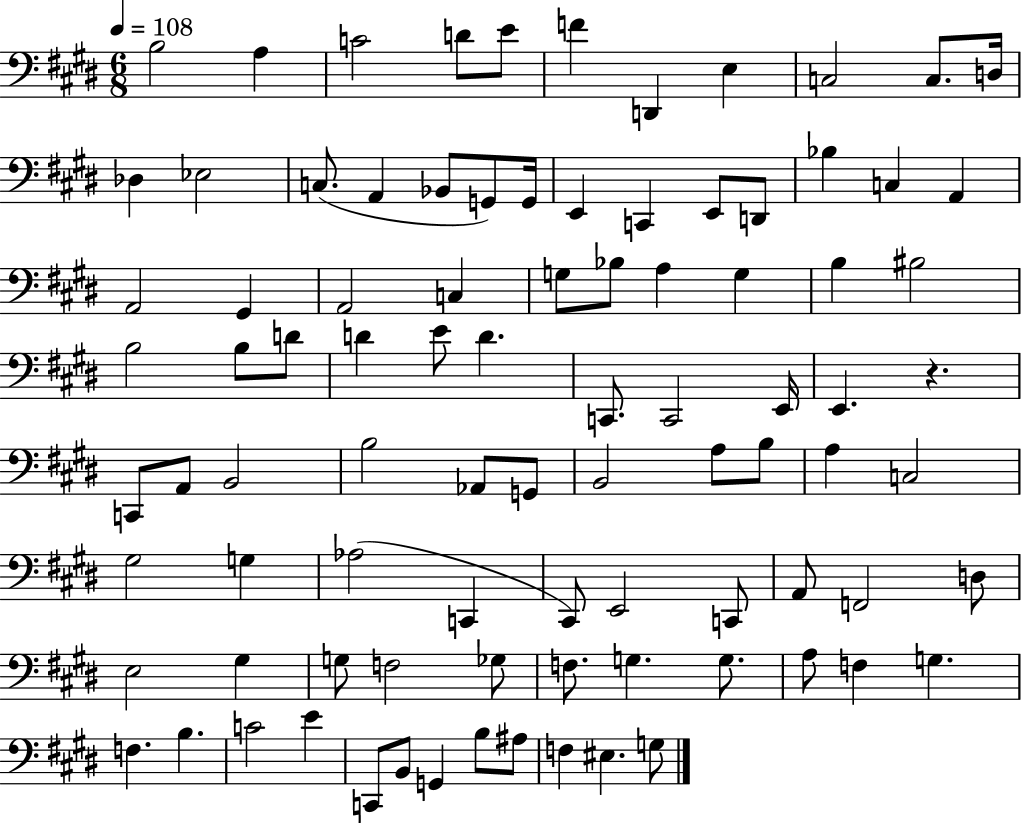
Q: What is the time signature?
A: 6/8